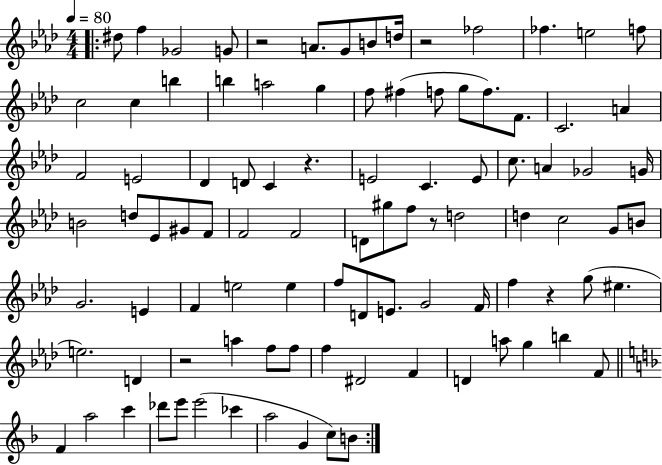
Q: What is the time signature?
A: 4/4